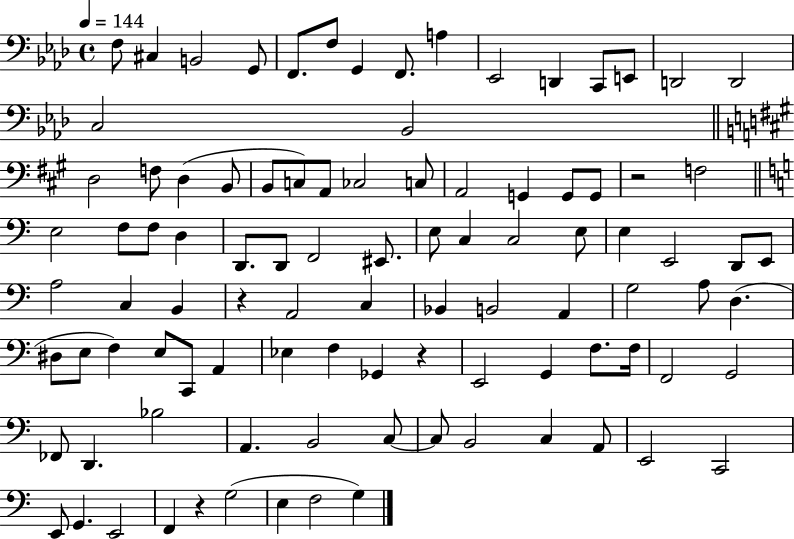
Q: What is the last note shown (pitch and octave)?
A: G3